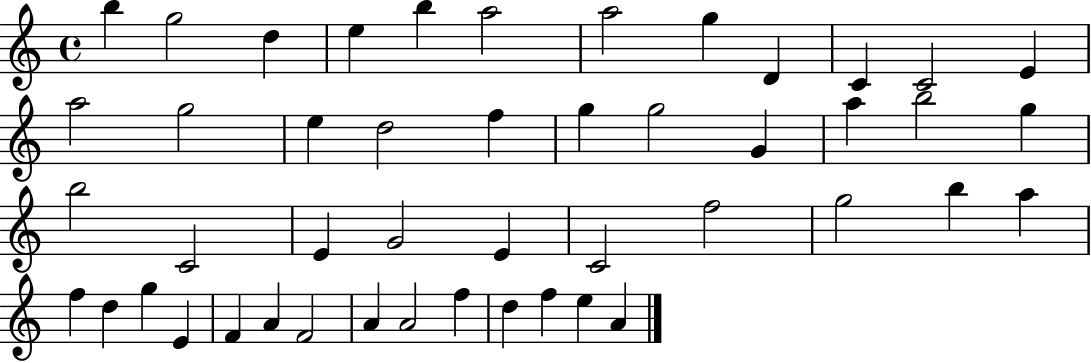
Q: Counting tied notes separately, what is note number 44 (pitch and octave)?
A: D5